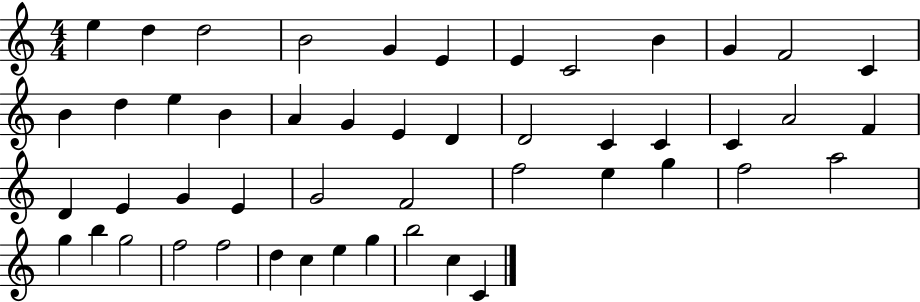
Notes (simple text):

E5/q D5/q D5/h B4/h G4/q E4/q E4/q C4/h B4/q G4/q F4/h C4/q B4/q D5/q E5/q B4/q A4/q G4/q E4/q D4/q D4/h C4/q C4/q C4/q A4/h F4/q D4/q E4/q G4/q E4/q G4/h F4/h F5/h E5/q G5/q F5/h A5/h G5/q B5/q G5/h F5/h F5/h D5/q C5/q E5/q G5/q B5/h C5/q C4/q